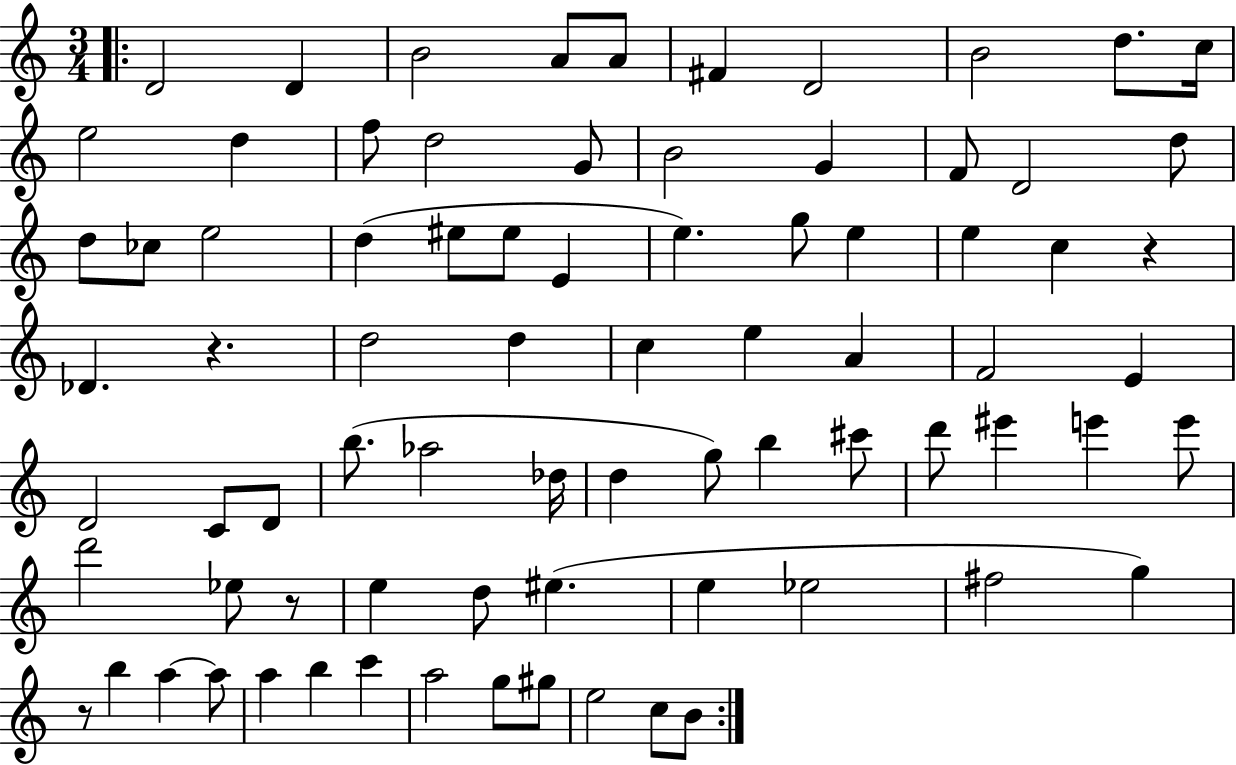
D4/h D4/q B4/h A4/e A4/e F#4/q D4/h B4/h D5/e. C5/s E5/h D5/q F5/e D5/h G4/e B4/h G4/q F4/e D4/h D5/e D5/e Cb5/e E5/h D5/q E#5/e E#5/e E4/q E5/q. G5/e E5/q E5/q C5/q R/q Db4/q. R/q. D5/h D5/q C5/q E5/q A4/q F4/h E4/q D4/h C4/e D4/e B5/e. Ab5/h Db5/s D5/q G5/e B5/q C#6/e D6/e E#6/q E6/q E6/e D6/h Eb5/e R/e E5/q D5/e E#5/q. E5/q Eb5/h F#5/h G5/q R/e B5/q A5/q A5/e A5/q B5/q C6/q A5/h G5/e G#5/e E5/h C5/e B4/e